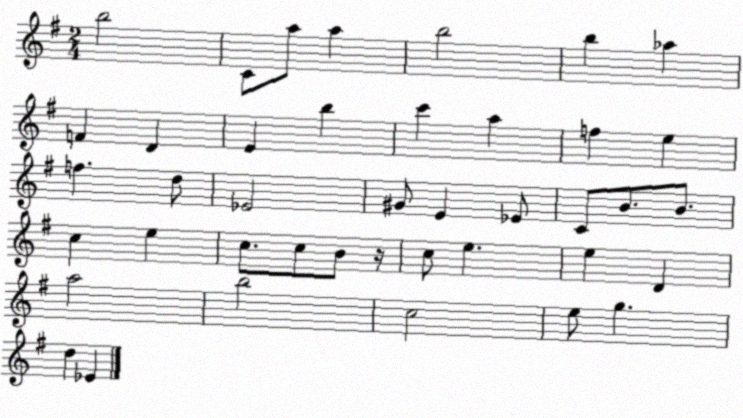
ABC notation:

X:1
T:
M:2/4
L:1/8
K:G
b4 | C a a2 | b4 | b2 _a2 |
=F2 D2 | E2 b2 | c'2 a2 | =f2 e2 |
=f3 d | _E4 | ^G E2 _E | C B3/2 B3/2 |
c2 e2 | c3/2 c B z/2 | c e3 | e2 D2 |
a4 | b4 | c4 | e g3 |
d2 _E2 |]